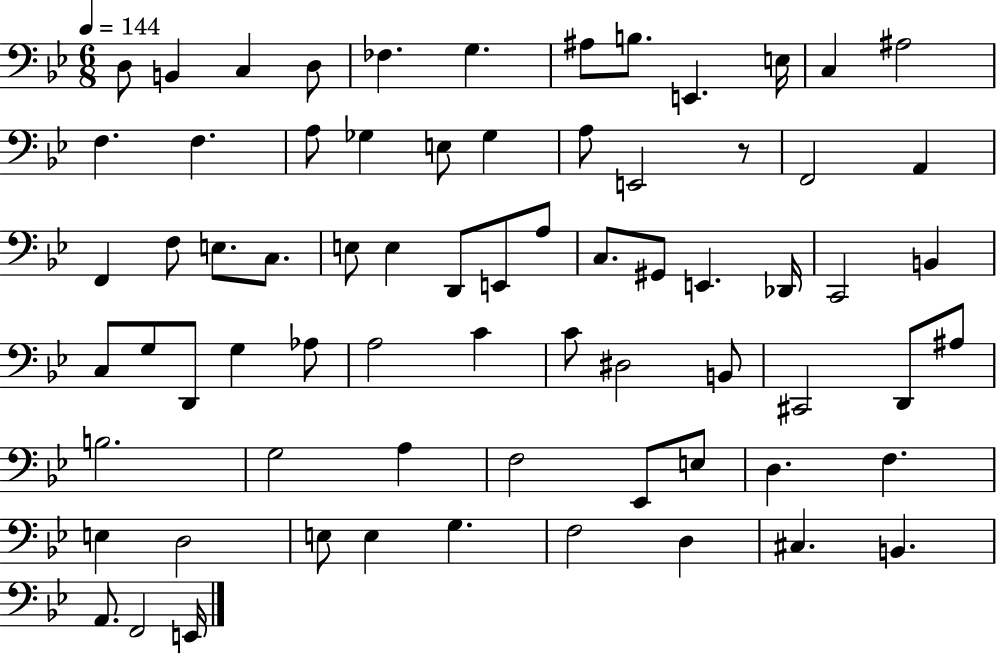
D3/e B2/q C3/q D3/e Fb3/q. G3/q. A#3/e B3/e. E2/q. E3/s C3/q A#3/h F3/q. F3/q. A3/e Gb3/q E3/e Gb3/q A3/e E2/h R/e F2/h A2/q F2/q F3/e E3/e. C3/e. E3/e E3/q D2/e E2/e A3/e C3/e. G#2/e E2/q. Db2/s C2/h B2/q C3/e G3/e D2/e G3/q Ab3/e A3/h C4/q C4/e D#3/h B2/e C#2/h D2/e A#3/e B3/h. G3/h A3/q F3/h Eb2/e E3/e D3/q. F3/q. E3/q D3/h E3/e E3/q G3/q. F3/h D3/q C#3/q. B2/q. A2/e. F2/h E2/s